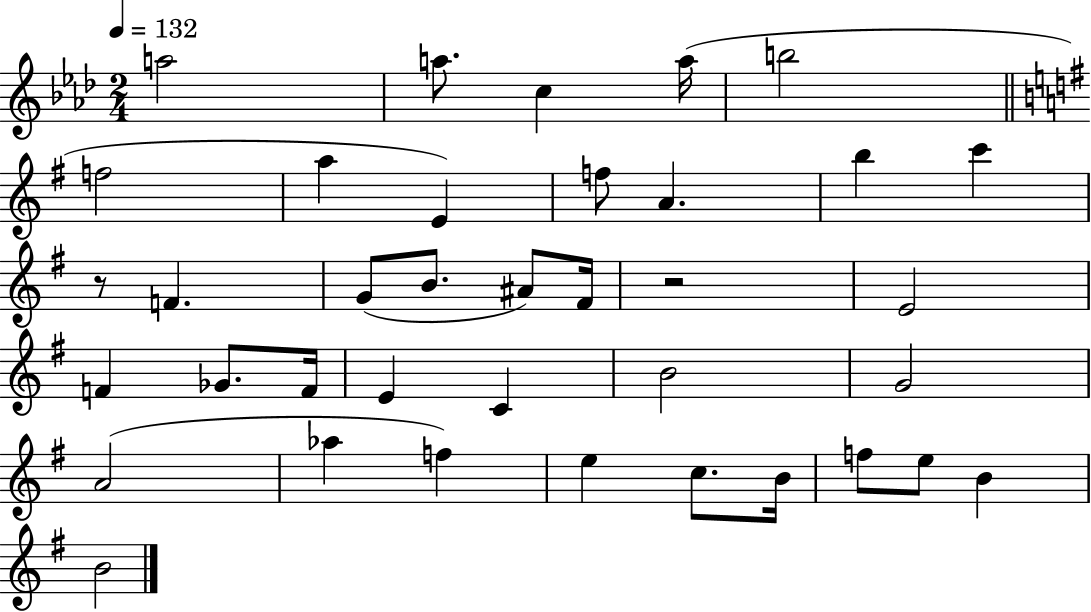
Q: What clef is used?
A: treble